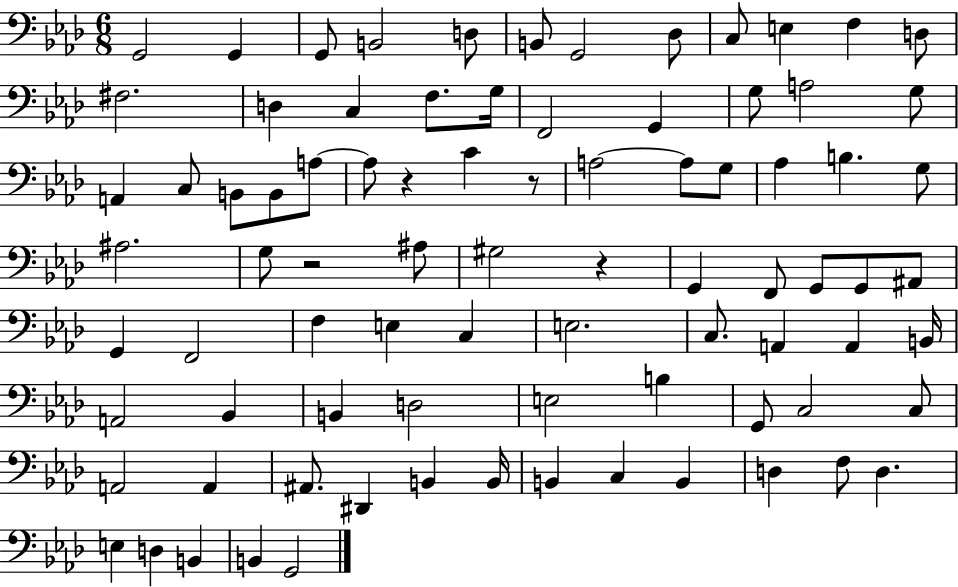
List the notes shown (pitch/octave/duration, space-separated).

G2/h G2/q G2/e B2/h D3/e B2/e G2/h Db3/e C3/e E3/q F3/q D3/e F#3/h. D3/q C3/q F3/e. G3/s F2/h G2/q G3/e A3/h G3/e A2/q C3/e B2/e B2/e A3/e A3/e R/q C4/q R/e A3/h A3/e G3/e Ab3/q B3/q. G3/e A#3/h. G3/e R/h A#3/e G#3/h R/q G2/q F2/e G2/e G2/e A#2/e G2/q F2/h F3/q E3/q C3/q E3/h. C3/e. A2/q A2/q B2/s A2/h Bb2/q B2/q D3/h E3/h B3/q G2/e C3/h C3/e A2/h A2/q A#2/e. D#2/q B2/q B2/s B2/q C3/q B2/q D3/q F3/e D3/q. E3/q D3/q B2/q B2/q G2/h